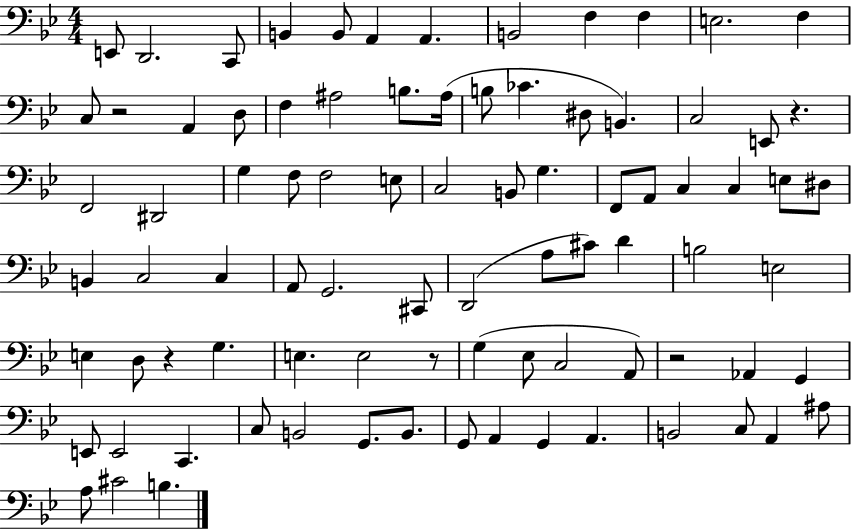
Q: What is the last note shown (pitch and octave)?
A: B3